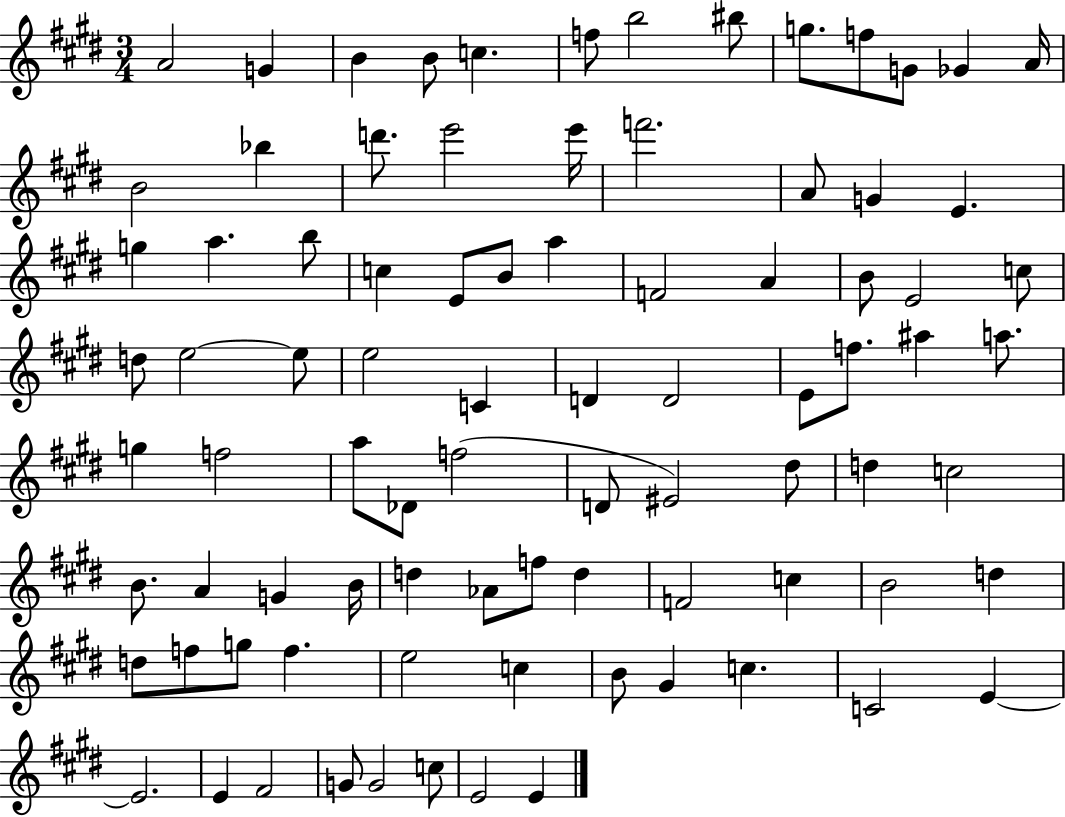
{
  \clef treble
  \numericTimeSignature
  \time 3/4
  \key e \major
  a'2 g'4 | b'4 b'8 c''4. | f''8 b''2 bis''8 | g''8. f''8 g'8 ges'4 a'16 | \break b'2 bes''4 | d'''8. e'''2 e'''16 | f'''2. | a'8 g'4 e'4. | \break g''4 a''4. b''8 | c''4 e'8 b'8 a''4 | f'2 a'4 | b'8 e'2 c''8 | \break d''8 e''2~ e''8 | e''2 c'4 | d'4 d'2 | e'8 f''8. ais''4 a''8. | \break g''4 f''2 | a''8 des'8 f''2( | d'8 eis'2) dis''8 | d''4 c''2 | \break b'8. a'4 g'4 b'16 | d''4 aes'8 f''8 d''4 | f'2 c''4 | b'2 d''4 | \break d''8 f''8 g''8 f''4. | e''2 c''4 | b'8 gis'4 c''4. | c'2 e'4~ | \break e'2. | e'4 fis'2 | g'8 g'2 c''8 | e'2 e'4 | \break \bar "|."
}